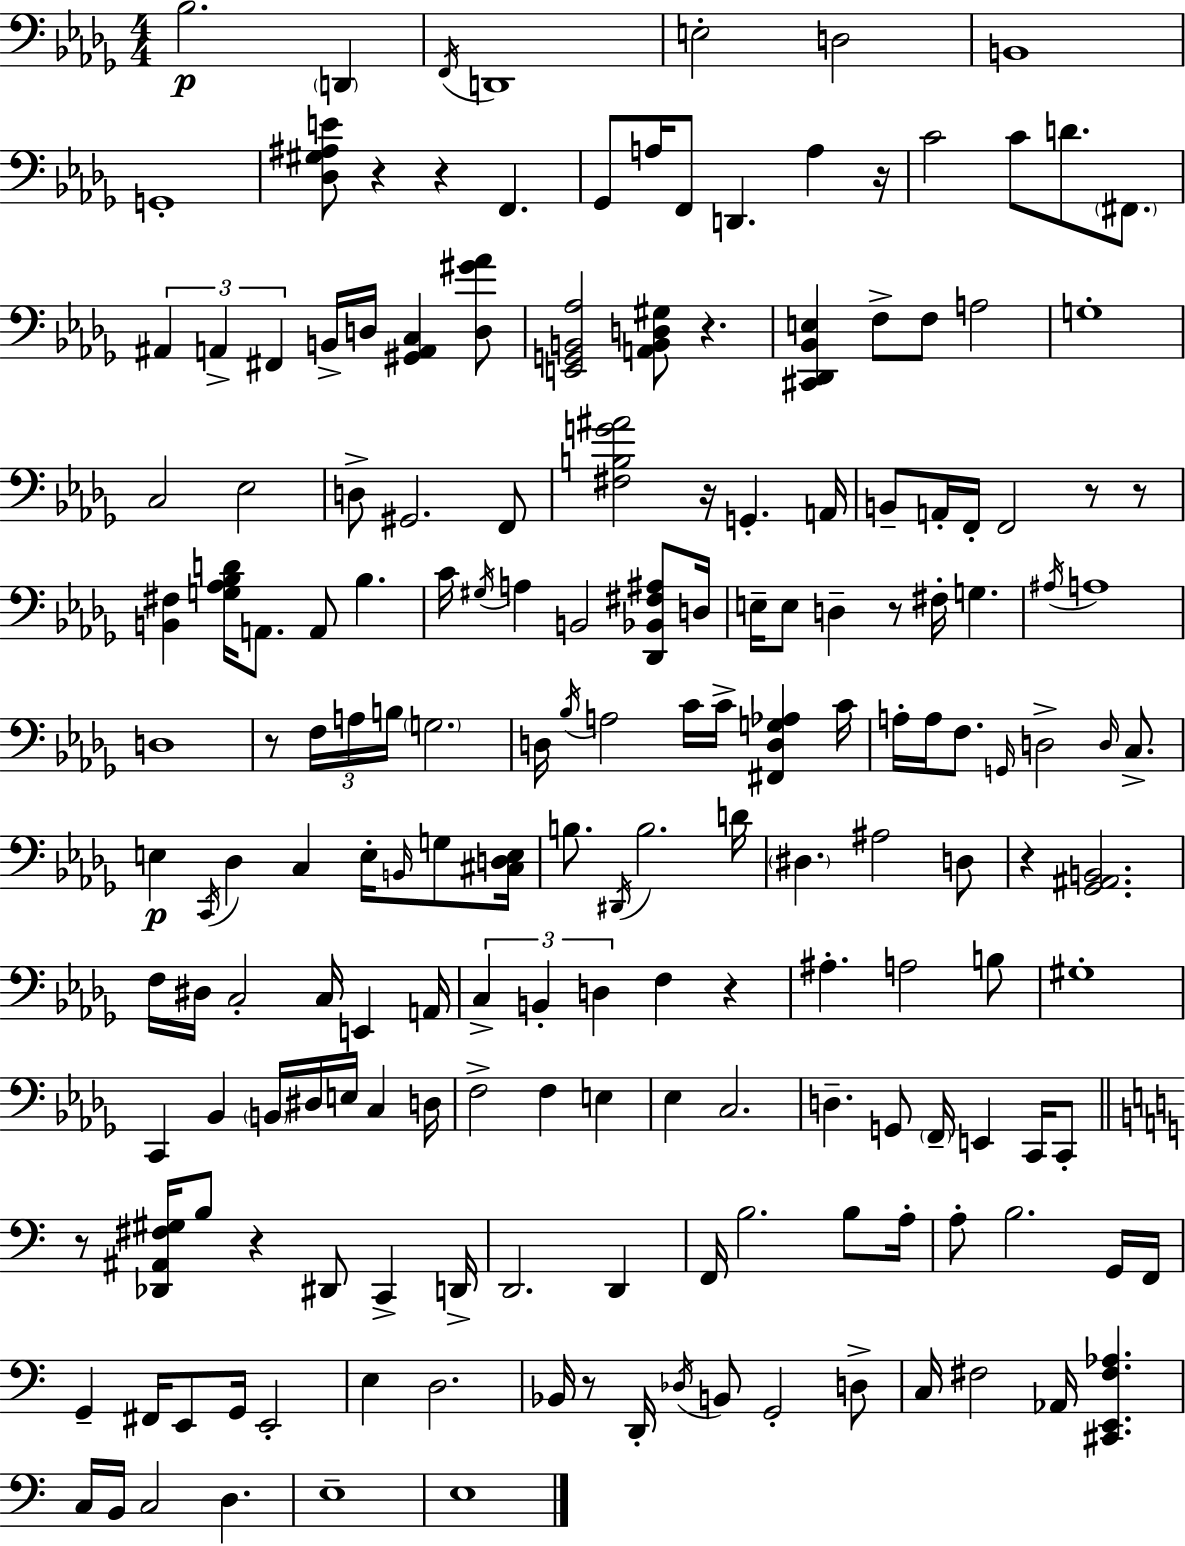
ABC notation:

X:1
T:
M:4/4
L:1/8
K:Bbm clef=bass
!p!B,6 =D,,2 | {/F,,/2} =D,,8 | .=E,4 =D,4 | =B,,8 |
.=G,,8 | [D,^G,^A,=E] z2 z2 F,,3 | G,, =A,/2 F,, =D,,3 =A,2 z/2 | C4 C =D3/2 ^F,,3/2 |
(3^A,,2 !accent!=A,,2 ^F,,2 !accent!=B,,/2 =D,/2 [^G,,=A,,C,]2 [=D,^G_A] | [=E,,=G,,=B,,A,]4 [=A,,=B,,=D,^G,] z3 | [^C,,D,,B,,=E,]2 !accent!F, F, =A,4 | .=G,8 |
C,4 E,4 | !accent!=D, ^G,,6 F,, | [^F,=B,=G^A]4 z/2 .=G,,3 =A,,/2 | !tenuto!=B,, .=A,,/2 .F,,/2 F,,4 z z |
[=B,,^F,]2 [=G,A,_B,=D]/2 =A,,3/2 =A,, _B,3 | C/2 {/^G,/2} =A,2 =B,,4 [D,,_B,,^F,^A,] =D,/2 | !tenuto!=E,/2 =E, !tenuto!=D,2 z .^F,/2 =G,3 | {/^A,/2} =A,8 |
=D,8 | z (3F,/2 =A,/2 =B,/2 =G,6 | =D,/2 {/B,/2} =A,4 C/2 !accent!C/2 [^F,,=D,=G,_A,]2 C/2 | .=A,/2 =A,/2 F,3/2 {=G,,/2} !accent!=D,4 {=D,/2} !accent!C,3/2 |
!p!=E,2 {/C,,/2} D,2 C,2 .=E,/2 {=B,,/2} =G, [^C,=D,=E,]/2 | =B,3/2 {/^D,,/2} =B,6 =D/2 | ^D,3 ^A,4 =D, | z2 [G,,^A,,=B,,]6 |
F,/2 ^D,/2 .C,4 C,/2 =E,,2 =A,,/2 | (3!accent!C,2 .=B,,2 =D,2 F,2 z2 | .^A,3 =A,4 =B, | .^G,8 |
C,,2 B,,2 =B,,/2 ^D,/2 =E,/2 C,2 =D,/2 | !accent!F,4 F,2 =E,2 | E,2 C,6 | !tenuto!=D,3 =G,, !tenuto!F,,/2 =E,,2 C,,/2 .C,, ||
K:C clef=bass
z [_D,,^A,,^F,^G,]/2 B, z2 ^D,, !accent!C,,2 !accent!=D,,/2 | D,,6 D,,2 | F,,/2 B,6 B, .A,/2 | .A, B,6 G,,/2 F,,/2 |
!tenuto!G,,2 ^F,,/2 E,, G,,/2 .E,,4 | E,2 D,6 | _B,,/2 z .D,,/2 {/_D,/2} =B,, .G,,4 !accent!=D, | C,/2 ^F,4 _A,,/2 [^C,,E,,^F,_A,]3 |
C,/2 B,,/2 C,4 D,3 | !tenuto!E,8 | E,8 |]